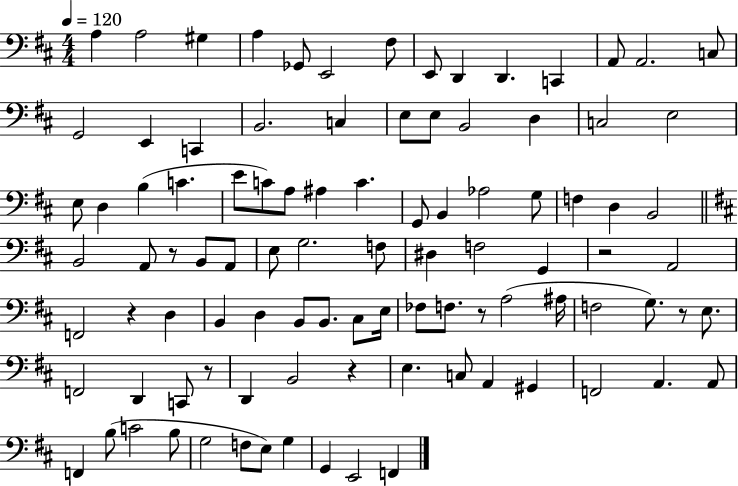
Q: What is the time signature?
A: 4/4